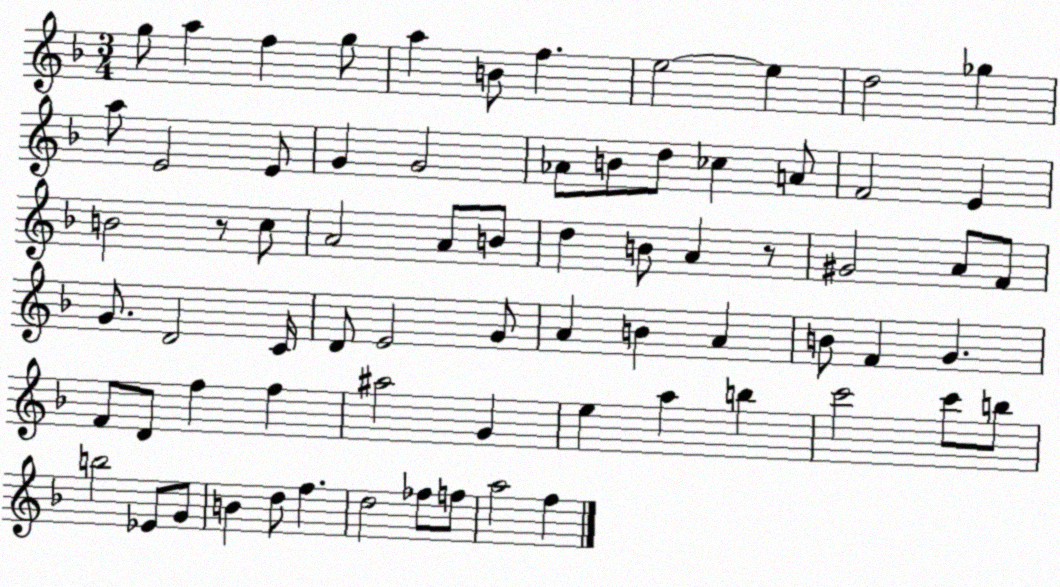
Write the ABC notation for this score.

X:1
T:
M:3/4
L:1/8
K:F
g a2 f2 g | a2 =B f3 | e4- e2 | d4 _g2 |
a E4 E | G2 G4 | _A =B d _c2 =A | F4 E2 |
=B4 z c | A4 A =B | d2 =B A2 z | ^G4 A F |
G3/2 D4 C/2 | D E4 G | A2 =B2 A2 | =B F2 G3 |
F D f2 f2 | ^a4 G2 | e2 a2 =b2 | c'4 c' =b |
=b4 _E G | =B2 d f3 | d4 _f =f | a4 f2 |]